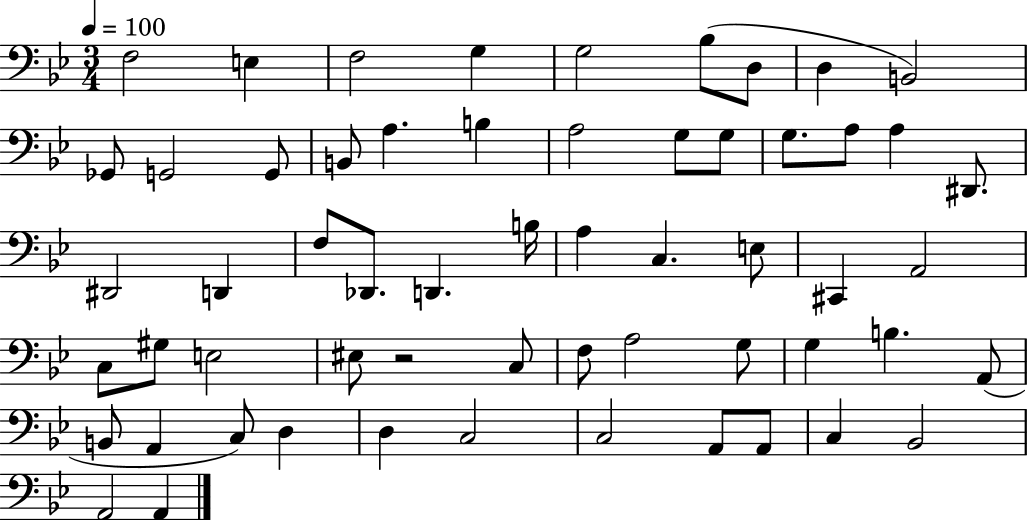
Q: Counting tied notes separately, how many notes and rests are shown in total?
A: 58